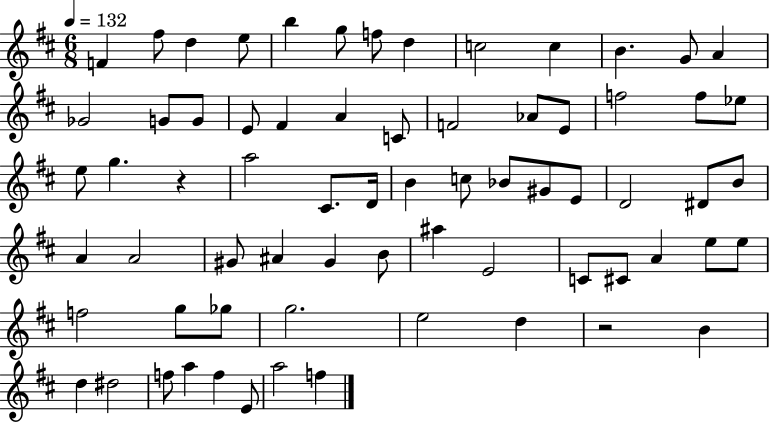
{
  \clef treble
  \numericTimeSignature
  \time 6/8
  \key d \major
  \tempo 4 = 132
  f'4 fis''8 d''4 e''8 | b''4 g''8 f''8 d''4 | c''2 c''4 | b'4. g'8 a'4 | \break ges'2 g'8 g'8 | e'8 fis'4 a'4 c'8 | f'2 aes'8 e'8 | f''2 f''8 ees''8 | \break e''8 g''4. r4 | a''2 cis'8. d'16 | b'4 c''8 bes'8 gis'8 e'8 | d'2 dis'8 b'8 | \break a'4 a'2 | gis'8 ais'4 gis'4 b'8 | ais''4 e'2 | c'8 cis'8 a'4 e''8 e''8 | \break f''2 g''8 ges''8 | g''2. | e''2 d''4 | r2 b'4 | \break d''4 dis''2 | f''8 a''4 f''4 e'8 | a''2 f''4 | \bar "|."
}